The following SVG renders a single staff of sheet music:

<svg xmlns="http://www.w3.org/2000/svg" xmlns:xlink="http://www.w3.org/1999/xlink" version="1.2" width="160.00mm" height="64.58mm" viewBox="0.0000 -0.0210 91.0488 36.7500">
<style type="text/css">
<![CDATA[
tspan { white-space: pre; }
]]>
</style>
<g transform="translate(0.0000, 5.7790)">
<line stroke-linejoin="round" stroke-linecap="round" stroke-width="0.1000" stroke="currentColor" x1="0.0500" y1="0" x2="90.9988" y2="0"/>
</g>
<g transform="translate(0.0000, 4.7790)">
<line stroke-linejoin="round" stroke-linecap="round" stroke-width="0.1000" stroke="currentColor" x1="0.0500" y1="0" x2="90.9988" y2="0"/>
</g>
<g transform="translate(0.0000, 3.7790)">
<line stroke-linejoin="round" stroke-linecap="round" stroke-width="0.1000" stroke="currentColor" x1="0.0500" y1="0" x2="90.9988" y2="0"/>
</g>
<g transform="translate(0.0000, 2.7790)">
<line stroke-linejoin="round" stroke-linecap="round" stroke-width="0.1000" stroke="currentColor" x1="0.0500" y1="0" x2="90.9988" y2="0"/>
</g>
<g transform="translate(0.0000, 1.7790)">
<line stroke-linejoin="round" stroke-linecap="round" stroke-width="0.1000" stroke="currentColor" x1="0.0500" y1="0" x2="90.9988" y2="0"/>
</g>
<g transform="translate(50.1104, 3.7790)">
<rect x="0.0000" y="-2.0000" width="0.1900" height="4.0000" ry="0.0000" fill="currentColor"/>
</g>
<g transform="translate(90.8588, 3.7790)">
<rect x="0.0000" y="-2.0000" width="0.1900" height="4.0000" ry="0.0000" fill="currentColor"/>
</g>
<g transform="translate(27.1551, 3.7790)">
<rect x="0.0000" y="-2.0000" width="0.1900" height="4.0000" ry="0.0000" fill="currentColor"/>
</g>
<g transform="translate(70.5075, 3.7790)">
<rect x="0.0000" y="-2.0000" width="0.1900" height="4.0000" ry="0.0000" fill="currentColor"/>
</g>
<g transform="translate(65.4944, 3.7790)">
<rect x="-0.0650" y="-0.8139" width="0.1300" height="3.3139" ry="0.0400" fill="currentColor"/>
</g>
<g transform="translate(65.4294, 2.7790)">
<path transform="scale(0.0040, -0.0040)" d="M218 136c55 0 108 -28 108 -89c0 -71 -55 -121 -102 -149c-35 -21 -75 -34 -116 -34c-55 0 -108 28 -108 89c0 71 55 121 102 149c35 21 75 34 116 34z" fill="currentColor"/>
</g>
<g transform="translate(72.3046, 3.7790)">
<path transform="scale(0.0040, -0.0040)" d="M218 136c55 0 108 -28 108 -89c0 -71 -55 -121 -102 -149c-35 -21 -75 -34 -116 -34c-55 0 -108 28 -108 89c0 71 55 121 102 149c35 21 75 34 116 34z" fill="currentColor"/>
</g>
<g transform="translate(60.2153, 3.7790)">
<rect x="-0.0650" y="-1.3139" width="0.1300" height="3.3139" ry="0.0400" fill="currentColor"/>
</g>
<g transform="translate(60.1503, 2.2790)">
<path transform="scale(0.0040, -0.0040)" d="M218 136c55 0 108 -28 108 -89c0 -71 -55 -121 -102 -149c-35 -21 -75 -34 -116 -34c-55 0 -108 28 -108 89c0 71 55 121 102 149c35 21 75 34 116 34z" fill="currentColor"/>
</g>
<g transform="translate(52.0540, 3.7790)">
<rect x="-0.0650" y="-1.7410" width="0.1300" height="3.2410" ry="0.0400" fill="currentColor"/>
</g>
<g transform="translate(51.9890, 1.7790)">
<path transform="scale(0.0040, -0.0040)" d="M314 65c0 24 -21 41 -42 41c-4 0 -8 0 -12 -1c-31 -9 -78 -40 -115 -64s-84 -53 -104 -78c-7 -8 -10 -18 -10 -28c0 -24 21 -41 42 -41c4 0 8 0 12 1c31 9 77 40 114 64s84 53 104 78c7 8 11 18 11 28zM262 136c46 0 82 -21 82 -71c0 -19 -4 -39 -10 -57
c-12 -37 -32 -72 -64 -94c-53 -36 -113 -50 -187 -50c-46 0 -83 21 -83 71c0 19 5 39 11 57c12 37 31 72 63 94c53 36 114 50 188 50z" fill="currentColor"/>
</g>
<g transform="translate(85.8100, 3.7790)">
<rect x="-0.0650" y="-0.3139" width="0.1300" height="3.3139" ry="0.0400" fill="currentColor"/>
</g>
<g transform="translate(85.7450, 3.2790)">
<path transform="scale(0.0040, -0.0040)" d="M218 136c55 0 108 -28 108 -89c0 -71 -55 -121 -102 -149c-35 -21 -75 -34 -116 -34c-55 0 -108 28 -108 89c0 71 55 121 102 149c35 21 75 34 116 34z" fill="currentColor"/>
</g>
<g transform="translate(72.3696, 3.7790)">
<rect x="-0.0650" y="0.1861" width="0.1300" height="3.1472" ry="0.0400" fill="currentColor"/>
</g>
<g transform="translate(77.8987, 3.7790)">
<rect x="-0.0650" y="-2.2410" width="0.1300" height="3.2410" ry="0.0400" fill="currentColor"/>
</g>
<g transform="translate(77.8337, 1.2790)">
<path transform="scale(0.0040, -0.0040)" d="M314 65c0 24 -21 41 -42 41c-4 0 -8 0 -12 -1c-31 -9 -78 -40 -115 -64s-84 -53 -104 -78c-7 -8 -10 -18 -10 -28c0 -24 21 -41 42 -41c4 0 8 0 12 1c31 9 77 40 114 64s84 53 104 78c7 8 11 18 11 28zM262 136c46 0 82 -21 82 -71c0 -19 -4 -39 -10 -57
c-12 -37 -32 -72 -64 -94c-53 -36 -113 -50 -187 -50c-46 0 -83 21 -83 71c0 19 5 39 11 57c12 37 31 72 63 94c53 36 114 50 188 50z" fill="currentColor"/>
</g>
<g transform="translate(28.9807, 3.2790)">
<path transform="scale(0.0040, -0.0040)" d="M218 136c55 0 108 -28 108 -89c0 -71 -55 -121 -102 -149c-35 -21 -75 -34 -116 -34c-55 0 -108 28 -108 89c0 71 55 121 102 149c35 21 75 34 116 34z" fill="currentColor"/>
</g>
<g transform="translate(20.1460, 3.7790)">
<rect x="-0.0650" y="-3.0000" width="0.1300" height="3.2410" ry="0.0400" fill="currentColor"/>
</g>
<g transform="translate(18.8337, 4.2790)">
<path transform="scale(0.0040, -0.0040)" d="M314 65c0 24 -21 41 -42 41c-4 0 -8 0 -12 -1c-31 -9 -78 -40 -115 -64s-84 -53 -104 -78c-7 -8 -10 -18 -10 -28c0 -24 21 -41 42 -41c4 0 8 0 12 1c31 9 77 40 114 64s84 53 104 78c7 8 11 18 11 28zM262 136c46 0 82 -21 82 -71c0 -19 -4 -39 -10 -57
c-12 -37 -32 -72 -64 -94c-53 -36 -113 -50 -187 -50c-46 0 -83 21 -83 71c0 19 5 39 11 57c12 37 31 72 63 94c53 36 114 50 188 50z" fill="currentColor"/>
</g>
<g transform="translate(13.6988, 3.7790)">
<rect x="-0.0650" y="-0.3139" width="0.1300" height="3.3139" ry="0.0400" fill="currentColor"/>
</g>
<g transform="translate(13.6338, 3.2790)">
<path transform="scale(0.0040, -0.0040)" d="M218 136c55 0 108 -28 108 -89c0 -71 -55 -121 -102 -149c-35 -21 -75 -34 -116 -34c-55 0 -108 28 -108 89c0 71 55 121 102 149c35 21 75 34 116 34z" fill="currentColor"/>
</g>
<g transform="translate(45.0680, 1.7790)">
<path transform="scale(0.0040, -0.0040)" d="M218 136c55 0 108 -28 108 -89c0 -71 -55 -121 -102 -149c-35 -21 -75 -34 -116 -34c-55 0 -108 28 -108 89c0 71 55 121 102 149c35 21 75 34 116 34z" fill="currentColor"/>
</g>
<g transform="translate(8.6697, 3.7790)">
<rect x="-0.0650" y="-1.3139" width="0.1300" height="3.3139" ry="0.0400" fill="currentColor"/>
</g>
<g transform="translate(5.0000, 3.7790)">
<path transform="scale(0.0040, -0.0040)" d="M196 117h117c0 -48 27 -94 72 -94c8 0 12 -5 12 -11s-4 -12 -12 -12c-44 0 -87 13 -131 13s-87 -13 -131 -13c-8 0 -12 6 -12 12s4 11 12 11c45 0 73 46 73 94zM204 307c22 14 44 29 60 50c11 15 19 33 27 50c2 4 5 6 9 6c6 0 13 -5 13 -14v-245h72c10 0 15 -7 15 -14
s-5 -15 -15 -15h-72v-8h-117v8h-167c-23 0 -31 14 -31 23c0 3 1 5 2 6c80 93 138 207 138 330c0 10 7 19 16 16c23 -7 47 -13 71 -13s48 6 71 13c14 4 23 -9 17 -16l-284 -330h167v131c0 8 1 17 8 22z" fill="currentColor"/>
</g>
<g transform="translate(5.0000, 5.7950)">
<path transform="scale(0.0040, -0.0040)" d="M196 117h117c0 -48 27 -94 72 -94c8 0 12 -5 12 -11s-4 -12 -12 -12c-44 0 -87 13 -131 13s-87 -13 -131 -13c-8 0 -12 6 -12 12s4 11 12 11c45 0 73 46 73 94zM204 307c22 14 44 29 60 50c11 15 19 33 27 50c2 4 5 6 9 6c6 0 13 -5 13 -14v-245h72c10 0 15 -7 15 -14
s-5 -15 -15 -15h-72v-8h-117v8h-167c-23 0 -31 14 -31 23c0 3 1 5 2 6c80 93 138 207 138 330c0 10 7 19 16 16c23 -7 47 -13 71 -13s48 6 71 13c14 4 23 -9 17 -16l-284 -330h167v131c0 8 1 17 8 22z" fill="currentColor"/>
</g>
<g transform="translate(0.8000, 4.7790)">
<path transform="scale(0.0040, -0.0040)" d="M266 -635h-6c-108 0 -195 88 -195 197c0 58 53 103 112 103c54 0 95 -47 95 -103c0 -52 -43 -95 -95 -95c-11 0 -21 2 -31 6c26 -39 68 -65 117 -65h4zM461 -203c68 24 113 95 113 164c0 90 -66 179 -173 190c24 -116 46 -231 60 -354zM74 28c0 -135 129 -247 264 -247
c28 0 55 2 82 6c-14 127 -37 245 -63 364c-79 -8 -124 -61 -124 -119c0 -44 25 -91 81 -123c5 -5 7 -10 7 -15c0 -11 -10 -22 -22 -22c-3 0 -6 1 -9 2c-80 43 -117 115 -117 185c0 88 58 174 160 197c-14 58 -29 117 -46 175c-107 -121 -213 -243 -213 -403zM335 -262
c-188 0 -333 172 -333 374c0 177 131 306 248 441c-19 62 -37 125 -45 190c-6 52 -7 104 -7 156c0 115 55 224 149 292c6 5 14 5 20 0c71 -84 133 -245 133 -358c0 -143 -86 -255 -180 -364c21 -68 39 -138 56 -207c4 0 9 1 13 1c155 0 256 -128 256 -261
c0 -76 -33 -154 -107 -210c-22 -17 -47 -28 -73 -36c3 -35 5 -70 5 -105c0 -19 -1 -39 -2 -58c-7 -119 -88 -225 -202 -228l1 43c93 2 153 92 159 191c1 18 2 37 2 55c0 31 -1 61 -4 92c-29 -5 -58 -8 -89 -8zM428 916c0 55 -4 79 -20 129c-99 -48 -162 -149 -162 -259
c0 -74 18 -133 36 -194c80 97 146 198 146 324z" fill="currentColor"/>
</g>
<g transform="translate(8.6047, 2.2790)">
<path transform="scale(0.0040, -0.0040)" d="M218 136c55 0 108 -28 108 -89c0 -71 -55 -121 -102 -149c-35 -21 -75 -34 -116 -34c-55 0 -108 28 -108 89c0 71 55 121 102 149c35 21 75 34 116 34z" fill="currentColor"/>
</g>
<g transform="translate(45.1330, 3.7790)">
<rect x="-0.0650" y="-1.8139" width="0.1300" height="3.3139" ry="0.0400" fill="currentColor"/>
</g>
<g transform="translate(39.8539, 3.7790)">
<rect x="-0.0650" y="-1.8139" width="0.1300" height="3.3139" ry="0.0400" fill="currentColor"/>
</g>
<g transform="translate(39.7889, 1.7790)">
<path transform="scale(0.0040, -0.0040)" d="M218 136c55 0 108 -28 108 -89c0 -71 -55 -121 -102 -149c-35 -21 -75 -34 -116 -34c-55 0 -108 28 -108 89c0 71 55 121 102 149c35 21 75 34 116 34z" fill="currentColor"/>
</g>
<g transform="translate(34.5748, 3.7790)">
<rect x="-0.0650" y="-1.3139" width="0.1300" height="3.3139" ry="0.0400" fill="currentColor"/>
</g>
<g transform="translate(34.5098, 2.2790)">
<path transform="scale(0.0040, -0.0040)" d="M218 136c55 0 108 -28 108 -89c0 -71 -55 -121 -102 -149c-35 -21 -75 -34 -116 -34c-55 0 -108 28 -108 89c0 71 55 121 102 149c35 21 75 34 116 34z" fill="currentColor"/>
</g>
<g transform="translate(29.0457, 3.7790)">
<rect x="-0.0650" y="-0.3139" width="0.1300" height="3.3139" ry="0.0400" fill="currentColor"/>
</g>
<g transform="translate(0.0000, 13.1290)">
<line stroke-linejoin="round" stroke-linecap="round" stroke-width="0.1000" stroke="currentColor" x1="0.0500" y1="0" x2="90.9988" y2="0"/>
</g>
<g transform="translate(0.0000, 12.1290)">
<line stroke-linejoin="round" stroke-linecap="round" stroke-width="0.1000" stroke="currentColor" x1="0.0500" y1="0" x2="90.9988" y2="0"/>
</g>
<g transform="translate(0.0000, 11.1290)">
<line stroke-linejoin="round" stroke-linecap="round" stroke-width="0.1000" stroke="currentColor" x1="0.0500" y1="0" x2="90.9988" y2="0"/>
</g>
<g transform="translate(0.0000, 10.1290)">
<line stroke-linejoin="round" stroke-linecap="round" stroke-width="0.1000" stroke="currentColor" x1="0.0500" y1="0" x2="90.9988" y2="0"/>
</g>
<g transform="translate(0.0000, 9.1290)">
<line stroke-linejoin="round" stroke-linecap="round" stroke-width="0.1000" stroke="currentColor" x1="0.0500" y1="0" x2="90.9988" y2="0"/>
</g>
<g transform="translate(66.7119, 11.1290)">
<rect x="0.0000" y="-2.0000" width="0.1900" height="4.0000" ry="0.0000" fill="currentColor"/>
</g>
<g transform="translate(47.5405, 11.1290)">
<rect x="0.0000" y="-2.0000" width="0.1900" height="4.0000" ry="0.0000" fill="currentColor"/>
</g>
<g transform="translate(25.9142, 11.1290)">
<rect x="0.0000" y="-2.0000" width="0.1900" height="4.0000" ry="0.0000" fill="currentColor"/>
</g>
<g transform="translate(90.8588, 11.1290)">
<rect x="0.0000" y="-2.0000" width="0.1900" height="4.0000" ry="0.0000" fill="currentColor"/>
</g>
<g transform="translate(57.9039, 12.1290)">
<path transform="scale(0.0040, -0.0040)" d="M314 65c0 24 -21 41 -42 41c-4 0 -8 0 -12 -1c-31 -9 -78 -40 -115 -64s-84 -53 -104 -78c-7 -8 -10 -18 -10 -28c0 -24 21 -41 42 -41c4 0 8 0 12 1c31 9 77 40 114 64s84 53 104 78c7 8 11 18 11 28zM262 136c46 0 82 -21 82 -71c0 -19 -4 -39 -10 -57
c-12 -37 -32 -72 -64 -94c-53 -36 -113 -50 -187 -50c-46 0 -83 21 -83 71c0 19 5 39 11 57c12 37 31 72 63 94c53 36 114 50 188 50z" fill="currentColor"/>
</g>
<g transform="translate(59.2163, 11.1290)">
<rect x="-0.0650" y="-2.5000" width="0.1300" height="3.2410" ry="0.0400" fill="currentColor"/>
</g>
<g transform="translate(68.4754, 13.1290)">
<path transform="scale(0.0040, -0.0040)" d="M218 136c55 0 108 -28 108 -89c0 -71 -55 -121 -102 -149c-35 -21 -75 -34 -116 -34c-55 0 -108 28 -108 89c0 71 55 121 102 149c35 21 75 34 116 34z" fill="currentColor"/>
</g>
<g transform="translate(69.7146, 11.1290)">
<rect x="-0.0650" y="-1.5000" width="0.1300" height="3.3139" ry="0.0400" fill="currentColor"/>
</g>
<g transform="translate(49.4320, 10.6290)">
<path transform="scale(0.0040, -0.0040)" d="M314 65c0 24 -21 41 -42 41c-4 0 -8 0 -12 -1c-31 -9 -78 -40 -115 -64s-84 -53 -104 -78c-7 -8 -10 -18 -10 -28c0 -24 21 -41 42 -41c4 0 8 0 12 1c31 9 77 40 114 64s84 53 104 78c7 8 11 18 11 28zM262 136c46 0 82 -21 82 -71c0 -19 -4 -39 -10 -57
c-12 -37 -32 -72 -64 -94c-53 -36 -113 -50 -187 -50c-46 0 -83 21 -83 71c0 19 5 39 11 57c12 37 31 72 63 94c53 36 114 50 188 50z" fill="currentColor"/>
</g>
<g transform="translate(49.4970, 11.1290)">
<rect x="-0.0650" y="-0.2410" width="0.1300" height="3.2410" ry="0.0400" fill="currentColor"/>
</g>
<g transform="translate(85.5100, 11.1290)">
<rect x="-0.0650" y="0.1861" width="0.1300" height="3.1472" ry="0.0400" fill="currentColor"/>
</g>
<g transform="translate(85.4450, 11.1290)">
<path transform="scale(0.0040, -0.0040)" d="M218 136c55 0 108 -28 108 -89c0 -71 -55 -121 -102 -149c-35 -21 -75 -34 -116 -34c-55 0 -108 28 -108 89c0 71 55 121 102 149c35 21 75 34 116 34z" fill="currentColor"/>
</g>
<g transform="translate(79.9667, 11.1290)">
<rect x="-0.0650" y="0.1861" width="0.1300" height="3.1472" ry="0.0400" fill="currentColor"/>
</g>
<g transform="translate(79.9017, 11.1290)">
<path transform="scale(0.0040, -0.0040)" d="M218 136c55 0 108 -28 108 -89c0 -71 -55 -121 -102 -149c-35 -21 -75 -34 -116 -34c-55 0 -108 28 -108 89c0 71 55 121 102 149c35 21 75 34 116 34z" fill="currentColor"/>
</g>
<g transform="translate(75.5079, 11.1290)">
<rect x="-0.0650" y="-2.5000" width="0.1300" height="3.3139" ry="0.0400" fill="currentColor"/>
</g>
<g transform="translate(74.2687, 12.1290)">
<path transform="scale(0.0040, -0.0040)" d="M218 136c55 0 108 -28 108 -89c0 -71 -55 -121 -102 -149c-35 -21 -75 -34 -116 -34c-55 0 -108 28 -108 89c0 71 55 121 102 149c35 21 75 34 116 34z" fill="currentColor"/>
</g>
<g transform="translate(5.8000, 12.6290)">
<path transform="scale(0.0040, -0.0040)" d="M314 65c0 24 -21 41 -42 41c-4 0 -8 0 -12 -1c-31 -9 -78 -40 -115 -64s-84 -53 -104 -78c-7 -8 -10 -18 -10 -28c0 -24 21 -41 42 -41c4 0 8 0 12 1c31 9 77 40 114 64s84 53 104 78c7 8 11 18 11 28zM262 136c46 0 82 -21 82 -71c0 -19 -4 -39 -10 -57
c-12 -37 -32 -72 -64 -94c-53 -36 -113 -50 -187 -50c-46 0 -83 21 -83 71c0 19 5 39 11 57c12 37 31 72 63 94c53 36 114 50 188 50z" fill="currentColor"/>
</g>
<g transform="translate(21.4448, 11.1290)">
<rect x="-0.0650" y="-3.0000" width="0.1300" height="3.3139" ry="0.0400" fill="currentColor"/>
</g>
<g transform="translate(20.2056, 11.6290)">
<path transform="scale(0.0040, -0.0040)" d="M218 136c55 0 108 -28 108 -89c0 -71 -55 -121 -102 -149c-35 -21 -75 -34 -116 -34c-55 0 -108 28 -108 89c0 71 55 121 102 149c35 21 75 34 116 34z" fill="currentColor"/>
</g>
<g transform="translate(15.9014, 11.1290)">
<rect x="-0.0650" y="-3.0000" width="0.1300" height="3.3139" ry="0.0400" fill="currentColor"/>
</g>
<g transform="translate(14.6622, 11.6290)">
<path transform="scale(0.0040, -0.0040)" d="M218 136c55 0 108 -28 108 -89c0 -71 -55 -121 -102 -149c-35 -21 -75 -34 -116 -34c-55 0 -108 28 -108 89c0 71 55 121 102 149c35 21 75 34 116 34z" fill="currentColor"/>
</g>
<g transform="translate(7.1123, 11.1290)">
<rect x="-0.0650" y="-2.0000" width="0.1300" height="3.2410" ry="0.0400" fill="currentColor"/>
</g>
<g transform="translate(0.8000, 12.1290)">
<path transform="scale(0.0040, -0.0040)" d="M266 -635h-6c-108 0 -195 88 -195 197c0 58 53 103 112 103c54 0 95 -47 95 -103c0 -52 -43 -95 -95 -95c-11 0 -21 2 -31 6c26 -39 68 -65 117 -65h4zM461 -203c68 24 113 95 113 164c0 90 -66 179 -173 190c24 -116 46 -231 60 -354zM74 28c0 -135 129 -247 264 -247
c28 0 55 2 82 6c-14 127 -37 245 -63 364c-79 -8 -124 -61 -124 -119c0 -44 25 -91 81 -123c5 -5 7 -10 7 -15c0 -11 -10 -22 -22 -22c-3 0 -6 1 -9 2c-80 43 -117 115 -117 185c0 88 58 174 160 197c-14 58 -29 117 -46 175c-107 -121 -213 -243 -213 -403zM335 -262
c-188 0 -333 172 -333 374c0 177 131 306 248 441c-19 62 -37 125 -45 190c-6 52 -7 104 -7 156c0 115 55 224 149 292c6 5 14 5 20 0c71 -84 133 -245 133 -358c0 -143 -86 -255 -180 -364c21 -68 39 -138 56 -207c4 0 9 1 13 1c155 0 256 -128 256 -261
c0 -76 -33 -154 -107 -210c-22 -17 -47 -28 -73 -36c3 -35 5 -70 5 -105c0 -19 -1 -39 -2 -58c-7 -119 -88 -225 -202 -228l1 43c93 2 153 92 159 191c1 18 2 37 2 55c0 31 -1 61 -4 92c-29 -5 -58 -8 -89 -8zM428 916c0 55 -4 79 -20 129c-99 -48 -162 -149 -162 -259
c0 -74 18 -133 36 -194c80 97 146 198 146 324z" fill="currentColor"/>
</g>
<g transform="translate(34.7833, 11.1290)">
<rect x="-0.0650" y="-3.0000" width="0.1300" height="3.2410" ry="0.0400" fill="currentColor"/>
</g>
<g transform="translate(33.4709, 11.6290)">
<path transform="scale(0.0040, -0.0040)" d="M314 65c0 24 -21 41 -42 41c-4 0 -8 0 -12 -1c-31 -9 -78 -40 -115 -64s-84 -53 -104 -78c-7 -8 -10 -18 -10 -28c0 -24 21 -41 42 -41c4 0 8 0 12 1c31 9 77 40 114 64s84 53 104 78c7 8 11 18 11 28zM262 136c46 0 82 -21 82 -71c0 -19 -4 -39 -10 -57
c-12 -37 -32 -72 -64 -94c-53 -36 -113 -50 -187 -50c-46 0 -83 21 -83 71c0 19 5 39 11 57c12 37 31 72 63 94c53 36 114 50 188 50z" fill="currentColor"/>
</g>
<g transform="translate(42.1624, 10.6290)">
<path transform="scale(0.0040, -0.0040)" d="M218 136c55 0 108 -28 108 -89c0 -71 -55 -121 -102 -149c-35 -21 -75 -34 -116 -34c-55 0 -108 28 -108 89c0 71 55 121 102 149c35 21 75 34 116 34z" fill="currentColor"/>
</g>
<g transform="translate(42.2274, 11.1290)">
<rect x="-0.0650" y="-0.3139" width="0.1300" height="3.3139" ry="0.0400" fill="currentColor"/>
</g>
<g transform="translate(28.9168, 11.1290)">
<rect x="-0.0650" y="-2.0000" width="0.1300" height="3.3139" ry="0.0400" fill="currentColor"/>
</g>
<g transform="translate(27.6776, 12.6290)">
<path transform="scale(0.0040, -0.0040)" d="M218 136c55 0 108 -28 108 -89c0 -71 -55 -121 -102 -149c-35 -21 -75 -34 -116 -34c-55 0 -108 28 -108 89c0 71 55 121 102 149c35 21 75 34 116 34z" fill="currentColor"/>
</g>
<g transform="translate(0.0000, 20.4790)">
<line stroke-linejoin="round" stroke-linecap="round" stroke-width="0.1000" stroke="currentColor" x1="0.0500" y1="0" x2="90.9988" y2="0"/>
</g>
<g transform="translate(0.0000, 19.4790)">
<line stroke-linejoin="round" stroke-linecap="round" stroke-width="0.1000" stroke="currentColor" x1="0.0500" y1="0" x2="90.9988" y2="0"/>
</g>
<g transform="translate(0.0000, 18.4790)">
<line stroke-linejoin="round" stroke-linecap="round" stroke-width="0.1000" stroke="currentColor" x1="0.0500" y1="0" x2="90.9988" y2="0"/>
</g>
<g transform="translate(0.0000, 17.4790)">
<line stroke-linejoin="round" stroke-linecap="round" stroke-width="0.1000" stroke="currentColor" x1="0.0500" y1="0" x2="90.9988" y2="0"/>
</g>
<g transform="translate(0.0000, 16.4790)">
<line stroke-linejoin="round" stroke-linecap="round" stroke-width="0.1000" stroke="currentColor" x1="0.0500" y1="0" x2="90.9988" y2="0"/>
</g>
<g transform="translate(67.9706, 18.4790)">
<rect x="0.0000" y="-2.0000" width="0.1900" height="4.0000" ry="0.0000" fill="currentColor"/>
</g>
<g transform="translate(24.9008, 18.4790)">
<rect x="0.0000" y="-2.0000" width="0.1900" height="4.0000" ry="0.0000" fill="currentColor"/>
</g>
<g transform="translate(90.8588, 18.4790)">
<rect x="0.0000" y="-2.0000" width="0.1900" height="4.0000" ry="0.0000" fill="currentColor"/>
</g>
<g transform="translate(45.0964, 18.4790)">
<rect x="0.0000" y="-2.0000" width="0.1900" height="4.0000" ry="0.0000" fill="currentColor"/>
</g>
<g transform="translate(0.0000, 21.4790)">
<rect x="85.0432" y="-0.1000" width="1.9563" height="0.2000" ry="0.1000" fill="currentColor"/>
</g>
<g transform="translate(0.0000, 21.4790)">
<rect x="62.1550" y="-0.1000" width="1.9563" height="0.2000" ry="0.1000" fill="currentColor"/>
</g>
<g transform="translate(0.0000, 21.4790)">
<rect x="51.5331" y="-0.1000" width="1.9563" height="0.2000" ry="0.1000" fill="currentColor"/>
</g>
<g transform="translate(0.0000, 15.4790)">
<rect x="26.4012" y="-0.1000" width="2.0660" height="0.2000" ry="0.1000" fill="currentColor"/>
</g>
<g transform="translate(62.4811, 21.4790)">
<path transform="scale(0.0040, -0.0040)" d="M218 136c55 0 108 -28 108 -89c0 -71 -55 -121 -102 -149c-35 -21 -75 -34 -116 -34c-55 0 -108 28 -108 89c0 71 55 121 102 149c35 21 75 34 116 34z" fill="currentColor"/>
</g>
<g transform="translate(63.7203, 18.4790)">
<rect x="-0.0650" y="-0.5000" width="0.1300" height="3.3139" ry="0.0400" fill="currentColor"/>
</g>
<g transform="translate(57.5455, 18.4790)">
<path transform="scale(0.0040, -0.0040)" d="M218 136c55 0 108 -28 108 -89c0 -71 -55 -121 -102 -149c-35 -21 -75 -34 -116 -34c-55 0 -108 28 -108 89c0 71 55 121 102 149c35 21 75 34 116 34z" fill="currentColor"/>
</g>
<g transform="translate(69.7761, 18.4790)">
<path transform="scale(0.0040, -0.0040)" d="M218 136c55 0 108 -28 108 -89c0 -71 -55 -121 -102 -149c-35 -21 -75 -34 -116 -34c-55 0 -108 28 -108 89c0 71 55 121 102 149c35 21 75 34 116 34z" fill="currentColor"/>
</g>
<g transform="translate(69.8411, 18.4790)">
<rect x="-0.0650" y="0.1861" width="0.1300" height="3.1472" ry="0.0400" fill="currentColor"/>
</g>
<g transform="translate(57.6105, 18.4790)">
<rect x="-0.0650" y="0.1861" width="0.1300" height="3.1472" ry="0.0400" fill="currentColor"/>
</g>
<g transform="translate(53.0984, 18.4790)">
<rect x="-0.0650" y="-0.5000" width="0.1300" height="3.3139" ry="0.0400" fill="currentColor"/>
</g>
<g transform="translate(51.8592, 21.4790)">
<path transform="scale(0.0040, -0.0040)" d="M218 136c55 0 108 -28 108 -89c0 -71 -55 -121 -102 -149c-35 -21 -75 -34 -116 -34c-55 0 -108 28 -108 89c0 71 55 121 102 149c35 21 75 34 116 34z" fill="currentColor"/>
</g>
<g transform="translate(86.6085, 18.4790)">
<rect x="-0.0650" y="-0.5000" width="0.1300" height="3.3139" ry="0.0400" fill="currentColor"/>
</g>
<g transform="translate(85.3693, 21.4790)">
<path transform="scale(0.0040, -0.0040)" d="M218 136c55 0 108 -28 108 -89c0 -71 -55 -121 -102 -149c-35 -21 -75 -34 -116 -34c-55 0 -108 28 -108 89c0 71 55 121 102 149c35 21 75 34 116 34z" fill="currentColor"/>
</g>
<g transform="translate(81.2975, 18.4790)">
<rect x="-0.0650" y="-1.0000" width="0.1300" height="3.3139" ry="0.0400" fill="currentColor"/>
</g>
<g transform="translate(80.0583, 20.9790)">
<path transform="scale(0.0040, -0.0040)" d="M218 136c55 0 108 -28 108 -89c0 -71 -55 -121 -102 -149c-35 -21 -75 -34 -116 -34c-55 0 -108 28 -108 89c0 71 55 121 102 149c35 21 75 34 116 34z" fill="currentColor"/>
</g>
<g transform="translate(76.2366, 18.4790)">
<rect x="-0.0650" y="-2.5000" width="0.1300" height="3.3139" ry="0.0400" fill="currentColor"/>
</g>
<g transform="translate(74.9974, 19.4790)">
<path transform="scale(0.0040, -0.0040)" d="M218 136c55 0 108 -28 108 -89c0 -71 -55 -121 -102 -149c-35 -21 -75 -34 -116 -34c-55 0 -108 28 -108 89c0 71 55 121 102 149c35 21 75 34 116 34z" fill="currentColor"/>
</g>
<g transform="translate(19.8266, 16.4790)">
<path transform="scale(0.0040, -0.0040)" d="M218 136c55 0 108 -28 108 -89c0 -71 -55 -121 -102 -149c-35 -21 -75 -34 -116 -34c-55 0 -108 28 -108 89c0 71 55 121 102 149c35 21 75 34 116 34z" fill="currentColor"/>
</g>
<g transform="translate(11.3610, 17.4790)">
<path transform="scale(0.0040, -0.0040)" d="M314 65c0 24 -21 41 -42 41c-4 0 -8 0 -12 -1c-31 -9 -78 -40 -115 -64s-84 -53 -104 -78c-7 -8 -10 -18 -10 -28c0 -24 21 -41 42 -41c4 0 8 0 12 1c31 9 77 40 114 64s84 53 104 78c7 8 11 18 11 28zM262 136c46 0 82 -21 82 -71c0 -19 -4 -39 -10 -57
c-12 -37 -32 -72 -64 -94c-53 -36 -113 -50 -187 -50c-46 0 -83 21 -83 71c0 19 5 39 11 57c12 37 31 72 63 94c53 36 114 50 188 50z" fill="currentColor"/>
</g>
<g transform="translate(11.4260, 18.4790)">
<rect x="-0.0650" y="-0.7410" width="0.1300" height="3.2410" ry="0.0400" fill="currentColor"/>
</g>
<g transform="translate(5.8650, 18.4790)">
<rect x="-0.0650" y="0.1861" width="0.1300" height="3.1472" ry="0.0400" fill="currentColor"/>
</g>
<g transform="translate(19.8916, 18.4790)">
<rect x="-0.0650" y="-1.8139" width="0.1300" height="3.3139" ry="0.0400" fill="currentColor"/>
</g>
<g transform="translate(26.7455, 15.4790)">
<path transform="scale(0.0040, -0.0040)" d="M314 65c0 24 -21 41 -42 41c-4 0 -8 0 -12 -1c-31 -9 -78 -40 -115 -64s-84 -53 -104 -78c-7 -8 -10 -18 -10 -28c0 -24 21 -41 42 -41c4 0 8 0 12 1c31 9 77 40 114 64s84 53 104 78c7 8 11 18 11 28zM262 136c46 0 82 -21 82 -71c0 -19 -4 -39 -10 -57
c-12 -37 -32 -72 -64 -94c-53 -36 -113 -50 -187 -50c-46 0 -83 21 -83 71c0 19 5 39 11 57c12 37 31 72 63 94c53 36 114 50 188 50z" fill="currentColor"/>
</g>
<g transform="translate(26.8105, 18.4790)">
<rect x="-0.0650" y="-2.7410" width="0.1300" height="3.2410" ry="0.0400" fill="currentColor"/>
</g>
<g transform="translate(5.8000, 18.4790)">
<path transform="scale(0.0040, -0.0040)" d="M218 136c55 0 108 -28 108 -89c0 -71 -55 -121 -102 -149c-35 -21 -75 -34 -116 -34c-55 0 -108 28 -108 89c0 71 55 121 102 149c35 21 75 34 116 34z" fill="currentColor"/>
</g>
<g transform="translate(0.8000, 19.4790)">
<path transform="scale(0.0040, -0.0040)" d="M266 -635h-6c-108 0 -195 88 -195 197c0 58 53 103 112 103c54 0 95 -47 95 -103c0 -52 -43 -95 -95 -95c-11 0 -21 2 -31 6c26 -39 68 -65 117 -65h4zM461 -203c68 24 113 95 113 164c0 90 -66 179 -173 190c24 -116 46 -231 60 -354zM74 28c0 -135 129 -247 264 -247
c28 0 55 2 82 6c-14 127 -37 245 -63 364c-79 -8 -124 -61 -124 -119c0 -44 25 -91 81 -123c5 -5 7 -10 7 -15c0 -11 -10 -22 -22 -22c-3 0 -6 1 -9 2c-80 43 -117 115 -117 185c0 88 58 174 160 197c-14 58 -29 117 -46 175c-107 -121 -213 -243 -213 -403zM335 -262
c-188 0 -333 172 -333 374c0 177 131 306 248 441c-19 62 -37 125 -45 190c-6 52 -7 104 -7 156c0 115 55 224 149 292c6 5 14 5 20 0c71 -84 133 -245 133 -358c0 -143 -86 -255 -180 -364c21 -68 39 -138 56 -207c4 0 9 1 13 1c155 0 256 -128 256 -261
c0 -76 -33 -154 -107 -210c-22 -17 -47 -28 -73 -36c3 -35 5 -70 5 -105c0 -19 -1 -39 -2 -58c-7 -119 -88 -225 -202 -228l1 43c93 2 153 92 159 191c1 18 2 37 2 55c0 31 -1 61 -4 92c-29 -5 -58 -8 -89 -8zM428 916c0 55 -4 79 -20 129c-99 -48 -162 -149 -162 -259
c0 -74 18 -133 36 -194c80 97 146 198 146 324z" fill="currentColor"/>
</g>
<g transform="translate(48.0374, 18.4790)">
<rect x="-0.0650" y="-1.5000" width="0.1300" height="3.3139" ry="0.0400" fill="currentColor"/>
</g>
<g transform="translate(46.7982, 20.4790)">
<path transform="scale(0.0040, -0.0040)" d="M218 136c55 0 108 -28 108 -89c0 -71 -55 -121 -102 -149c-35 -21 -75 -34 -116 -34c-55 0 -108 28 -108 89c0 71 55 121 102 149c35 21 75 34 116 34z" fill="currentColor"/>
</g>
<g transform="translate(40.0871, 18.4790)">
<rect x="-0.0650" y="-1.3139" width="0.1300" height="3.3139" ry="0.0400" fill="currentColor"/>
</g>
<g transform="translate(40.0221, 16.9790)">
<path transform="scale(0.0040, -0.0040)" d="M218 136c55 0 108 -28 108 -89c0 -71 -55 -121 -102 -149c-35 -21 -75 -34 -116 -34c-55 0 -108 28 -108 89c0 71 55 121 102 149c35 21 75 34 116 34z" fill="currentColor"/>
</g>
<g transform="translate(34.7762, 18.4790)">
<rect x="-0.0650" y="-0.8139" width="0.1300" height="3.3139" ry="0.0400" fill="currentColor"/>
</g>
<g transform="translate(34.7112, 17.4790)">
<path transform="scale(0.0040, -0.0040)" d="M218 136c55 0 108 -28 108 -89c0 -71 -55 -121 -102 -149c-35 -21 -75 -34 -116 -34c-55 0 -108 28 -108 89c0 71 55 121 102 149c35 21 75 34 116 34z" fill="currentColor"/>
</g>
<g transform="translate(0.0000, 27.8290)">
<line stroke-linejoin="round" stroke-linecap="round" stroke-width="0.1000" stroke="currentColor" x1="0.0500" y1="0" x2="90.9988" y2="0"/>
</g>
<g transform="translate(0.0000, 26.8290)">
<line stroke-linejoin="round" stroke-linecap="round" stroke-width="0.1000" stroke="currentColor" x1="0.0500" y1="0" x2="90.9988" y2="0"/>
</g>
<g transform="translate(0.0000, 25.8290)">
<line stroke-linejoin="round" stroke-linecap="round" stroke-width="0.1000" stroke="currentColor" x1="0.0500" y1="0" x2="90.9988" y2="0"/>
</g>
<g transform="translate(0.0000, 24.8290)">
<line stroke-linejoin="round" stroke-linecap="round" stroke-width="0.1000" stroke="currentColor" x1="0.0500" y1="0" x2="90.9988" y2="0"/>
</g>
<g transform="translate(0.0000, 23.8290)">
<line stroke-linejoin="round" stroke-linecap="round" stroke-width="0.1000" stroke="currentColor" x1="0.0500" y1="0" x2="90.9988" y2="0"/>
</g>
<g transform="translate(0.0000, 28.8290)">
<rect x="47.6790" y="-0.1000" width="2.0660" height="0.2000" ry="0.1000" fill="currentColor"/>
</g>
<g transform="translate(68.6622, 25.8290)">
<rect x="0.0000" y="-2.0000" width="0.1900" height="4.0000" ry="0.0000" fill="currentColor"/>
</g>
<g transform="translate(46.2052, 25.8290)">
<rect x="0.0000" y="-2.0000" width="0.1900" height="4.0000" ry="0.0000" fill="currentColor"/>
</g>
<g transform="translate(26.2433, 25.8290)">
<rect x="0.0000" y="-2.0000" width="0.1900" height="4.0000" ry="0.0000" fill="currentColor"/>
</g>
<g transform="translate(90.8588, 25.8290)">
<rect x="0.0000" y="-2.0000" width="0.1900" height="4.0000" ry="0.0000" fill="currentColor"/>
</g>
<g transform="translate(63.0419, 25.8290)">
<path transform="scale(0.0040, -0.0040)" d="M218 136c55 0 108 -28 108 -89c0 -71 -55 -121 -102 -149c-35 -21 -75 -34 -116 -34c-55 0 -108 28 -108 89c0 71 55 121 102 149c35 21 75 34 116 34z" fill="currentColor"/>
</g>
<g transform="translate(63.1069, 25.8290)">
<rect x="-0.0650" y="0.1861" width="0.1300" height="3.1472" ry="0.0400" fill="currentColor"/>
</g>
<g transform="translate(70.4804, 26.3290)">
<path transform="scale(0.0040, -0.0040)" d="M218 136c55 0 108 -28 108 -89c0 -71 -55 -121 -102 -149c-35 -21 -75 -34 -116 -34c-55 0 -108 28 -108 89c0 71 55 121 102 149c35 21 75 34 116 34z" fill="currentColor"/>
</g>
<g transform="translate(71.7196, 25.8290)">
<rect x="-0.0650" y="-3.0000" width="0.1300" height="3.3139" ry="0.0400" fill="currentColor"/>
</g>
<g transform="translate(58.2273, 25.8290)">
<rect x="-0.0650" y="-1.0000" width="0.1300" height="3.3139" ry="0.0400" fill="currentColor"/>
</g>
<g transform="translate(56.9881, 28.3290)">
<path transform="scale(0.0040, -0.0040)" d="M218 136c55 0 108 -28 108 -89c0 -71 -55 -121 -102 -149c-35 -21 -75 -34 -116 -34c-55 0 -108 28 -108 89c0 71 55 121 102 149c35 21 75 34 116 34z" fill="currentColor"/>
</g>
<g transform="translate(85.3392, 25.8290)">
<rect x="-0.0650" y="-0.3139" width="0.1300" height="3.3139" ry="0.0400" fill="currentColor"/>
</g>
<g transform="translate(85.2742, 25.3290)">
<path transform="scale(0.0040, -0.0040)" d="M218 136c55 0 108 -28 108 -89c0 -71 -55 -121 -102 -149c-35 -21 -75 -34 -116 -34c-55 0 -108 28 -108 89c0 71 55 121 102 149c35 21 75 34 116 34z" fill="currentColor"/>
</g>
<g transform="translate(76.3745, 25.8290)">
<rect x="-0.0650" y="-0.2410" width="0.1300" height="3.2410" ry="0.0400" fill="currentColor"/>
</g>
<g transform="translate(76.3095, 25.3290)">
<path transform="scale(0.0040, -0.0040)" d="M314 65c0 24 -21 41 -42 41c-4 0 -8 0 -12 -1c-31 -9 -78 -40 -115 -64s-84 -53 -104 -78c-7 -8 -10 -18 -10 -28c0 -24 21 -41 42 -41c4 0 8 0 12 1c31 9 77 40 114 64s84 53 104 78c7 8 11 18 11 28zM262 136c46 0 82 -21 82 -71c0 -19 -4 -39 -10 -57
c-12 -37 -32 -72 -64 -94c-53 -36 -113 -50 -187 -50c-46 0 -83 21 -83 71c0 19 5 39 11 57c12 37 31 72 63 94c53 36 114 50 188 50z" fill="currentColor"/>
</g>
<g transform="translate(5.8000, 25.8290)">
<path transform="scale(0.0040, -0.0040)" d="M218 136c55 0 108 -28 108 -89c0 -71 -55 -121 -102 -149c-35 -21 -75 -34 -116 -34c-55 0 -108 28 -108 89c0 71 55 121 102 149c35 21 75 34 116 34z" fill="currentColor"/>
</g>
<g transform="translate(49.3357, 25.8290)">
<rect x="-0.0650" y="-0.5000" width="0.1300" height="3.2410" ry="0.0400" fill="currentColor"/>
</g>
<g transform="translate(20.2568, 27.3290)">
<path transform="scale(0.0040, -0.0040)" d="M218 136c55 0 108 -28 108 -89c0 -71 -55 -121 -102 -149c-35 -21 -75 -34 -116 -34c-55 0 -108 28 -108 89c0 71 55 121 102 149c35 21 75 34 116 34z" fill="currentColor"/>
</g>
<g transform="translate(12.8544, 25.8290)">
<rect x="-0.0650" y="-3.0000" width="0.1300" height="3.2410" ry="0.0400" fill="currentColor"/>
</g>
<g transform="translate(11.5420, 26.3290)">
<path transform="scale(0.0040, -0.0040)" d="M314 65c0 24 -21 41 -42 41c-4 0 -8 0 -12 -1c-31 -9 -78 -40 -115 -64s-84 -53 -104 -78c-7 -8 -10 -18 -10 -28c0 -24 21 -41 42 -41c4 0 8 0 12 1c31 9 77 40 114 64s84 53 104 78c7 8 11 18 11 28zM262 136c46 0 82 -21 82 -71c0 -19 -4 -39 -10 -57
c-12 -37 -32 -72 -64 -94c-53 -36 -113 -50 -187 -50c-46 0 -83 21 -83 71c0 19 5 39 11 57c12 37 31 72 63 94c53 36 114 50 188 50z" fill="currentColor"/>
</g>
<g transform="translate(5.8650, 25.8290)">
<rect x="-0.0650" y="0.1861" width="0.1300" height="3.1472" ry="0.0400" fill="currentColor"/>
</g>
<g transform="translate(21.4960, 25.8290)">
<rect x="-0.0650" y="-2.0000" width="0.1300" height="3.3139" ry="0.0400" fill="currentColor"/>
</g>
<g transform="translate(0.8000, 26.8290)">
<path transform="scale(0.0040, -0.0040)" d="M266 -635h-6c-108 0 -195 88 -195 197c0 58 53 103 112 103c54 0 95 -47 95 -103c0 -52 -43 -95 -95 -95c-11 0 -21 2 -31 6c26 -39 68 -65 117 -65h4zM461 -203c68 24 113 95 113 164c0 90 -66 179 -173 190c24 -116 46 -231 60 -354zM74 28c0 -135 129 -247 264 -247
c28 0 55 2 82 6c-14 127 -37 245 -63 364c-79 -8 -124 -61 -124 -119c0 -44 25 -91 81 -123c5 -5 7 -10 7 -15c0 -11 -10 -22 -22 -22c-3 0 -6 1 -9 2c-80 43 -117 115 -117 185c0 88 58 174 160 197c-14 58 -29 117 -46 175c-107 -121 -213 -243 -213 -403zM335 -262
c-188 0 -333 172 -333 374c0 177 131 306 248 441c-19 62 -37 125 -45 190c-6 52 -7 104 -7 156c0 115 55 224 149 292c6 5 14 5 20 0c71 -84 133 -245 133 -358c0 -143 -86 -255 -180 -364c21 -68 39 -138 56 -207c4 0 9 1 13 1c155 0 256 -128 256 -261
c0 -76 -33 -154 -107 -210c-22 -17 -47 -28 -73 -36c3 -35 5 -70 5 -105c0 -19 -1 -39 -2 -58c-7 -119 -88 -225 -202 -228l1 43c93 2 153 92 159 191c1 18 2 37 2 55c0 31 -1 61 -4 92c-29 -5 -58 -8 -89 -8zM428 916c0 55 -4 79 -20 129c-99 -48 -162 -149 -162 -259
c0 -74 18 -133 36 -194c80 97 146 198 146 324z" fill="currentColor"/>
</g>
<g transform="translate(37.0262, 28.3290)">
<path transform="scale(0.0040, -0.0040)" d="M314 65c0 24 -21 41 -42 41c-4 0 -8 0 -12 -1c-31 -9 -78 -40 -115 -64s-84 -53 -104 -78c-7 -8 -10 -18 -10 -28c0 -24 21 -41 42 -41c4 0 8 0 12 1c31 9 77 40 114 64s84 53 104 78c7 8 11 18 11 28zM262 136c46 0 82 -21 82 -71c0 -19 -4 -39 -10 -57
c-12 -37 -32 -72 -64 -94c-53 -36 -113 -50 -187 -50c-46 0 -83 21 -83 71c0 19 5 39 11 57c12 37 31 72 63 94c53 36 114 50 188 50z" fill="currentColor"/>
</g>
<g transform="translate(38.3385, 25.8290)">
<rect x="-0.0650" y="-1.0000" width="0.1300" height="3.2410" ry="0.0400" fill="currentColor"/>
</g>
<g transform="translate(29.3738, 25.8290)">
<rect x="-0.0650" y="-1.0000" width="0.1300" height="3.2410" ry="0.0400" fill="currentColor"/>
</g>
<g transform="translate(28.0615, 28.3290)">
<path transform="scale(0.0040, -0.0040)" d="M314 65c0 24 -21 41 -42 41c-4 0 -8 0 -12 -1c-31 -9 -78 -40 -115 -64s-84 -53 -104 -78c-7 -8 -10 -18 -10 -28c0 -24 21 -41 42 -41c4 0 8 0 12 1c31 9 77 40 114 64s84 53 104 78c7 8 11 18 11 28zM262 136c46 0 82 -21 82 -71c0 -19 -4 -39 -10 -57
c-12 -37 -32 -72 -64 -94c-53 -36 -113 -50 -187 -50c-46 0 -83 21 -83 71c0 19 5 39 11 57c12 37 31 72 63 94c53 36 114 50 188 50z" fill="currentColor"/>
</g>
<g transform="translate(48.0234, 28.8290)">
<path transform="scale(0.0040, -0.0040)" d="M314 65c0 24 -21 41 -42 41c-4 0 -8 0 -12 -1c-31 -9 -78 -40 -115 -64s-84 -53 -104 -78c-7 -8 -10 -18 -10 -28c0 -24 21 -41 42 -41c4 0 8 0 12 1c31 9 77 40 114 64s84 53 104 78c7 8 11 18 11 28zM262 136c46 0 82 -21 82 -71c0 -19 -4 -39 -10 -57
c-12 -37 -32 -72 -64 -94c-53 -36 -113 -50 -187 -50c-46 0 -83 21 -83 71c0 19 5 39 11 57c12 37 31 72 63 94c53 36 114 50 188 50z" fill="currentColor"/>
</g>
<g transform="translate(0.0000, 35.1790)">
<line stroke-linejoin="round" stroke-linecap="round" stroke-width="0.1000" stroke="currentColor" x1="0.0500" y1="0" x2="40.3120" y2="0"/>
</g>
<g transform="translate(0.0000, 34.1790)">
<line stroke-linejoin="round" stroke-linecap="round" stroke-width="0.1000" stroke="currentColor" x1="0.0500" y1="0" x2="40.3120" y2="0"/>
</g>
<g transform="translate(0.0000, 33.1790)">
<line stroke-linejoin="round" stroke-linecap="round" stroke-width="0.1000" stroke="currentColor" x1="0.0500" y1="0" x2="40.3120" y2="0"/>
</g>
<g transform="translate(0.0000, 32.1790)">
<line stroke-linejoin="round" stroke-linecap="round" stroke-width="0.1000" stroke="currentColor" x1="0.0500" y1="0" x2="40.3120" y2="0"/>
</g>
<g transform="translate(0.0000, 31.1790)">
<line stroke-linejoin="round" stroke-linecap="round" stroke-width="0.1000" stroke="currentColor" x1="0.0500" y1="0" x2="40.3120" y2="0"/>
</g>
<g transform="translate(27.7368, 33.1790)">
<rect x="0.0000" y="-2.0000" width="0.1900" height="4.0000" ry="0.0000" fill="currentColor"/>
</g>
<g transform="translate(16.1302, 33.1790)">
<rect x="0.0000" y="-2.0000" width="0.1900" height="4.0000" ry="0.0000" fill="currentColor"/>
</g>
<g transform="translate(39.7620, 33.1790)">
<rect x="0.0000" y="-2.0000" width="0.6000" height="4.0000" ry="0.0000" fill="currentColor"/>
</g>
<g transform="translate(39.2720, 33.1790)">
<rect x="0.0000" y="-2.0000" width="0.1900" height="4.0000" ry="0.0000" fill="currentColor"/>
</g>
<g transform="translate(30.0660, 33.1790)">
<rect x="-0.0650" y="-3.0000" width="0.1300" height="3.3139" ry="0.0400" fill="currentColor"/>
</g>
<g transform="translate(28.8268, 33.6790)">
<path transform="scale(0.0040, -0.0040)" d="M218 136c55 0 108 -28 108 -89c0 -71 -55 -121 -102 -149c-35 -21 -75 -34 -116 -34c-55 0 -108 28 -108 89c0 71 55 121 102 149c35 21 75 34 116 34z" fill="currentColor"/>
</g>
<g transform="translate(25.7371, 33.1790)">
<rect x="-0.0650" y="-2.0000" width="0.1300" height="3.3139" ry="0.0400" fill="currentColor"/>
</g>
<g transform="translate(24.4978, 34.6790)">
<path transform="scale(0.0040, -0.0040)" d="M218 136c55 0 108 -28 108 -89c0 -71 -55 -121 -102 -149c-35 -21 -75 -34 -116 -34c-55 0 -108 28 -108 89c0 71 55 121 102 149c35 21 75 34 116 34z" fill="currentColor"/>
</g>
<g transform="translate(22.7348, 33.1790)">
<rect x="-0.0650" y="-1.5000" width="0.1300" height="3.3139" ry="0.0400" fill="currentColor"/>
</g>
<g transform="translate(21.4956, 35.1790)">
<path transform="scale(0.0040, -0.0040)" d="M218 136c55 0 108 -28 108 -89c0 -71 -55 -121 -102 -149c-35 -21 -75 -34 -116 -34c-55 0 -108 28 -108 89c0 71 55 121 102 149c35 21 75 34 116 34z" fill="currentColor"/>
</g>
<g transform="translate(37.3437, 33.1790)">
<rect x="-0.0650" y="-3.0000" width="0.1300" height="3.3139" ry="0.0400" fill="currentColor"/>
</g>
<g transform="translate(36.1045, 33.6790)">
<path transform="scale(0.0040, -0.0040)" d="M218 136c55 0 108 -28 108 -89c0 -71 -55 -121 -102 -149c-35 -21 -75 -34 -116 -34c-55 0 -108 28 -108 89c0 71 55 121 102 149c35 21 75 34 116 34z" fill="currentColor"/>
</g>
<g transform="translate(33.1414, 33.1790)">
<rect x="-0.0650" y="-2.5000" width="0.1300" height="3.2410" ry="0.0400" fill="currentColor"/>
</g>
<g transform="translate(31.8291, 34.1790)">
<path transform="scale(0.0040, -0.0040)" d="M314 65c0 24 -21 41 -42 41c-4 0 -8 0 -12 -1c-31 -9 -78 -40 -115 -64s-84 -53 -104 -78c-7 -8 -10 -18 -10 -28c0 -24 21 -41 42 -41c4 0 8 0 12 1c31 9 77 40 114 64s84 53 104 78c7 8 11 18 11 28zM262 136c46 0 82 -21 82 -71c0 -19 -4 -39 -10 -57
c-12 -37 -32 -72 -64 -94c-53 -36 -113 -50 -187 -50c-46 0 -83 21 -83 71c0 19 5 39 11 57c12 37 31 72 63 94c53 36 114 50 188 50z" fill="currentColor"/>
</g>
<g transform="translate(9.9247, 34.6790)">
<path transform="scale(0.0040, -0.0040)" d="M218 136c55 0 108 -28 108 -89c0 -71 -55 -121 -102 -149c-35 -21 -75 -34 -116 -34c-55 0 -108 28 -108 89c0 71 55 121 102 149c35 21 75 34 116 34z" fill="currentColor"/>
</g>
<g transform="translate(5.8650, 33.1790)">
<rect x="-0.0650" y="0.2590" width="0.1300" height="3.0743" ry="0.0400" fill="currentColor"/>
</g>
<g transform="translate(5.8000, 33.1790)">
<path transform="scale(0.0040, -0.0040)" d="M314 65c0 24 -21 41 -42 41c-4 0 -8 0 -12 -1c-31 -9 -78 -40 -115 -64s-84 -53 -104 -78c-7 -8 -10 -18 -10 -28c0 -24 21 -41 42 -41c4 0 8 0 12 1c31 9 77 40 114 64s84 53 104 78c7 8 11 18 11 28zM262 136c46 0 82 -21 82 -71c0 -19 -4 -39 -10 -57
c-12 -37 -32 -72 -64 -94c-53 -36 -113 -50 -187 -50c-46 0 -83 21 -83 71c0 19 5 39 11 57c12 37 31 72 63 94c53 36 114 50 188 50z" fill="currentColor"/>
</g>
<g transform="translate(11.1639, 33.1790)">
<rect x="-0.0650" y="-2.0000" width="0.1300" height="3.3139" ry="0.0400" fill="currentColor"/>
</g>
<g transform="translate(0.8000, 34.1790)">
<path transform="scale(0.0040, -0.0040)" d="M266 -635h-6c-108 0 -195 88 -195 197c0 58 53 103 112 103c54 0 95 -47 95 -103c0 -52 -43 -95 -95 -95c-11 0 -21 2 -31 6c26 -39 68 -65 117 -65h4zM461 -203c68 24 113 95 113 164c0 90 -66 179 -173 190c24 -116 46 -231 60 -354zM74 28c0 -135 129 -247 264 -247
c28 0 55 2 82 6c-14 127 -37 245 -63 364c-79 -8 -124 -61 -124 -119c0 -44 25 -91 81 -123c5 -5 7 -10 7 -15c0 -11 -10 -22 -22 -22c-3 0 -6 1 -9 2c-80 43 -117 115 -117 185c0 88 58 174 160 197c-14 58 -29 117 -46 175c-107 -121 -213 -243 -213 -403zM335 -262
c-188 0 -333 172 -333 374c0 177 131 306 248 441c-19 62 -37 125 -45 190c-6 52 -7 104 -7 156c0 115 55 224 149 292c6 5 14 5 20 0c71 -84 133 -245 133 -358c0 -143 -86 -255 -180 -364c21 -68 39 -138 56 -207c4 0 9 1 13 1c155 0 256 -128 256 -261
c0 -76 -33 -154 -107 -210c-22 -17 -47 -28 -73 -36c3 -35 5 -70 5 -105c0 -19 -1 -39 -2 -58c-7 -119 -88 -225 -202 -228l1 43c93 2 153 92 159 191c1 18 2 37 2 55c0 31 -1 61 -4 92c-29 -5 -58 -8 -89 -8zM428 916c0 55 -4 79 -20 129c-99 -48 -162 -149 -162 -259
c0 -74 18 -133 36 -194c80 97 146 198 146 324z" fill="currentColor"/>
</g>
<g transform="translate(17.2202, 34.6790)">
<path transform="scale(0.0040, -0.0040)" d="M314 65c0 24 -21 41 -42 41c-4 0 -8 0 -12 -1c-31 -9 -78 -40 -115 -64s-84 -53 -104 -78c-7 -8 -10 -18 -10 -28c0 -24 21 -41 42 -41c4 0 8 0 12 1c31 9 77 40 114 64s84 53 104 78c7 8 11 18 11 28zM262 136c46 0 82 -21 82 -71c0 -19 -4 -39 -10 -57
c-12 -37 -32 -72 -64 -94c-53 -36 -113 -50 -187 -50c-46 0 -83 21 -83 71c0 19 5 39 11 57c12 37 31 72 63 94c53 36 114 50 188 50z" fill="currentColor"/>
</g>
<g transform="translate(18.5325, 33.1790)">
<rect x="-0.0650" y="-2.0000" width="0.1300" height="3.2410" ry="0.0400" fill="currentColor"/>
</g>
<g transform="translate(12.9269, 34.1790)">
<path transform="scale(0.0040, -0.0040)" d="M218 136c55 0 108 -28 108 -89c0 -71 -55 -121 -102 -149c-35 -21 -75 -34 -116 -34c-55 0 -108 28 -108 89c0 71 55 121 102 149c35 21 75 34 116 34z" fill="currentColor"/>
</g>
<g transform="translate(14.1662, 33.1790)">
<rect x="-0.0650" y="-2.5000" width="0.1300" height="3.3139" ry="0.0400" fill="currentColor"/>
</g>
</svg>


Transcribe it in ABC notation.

X:1
T:
M:4/4
L:1/8
K:C
e2 c2 A4 | c2 e2 f2 f2 | f4 e2 d2 | B2 g4 c2 |
F4 A2 A2 | F2 A4 c2 | c4 G4 | E2 G2 B2 B2 |
B2 d4 f2 | a4 d2 e2 | E2 C2 B2 C2 | B2 G2 D2 C2 |
B2 A4 F2 | D4 D4 | C4 D2 B2 | A2 c4 c2 |
B4 F2 G2 | F4 E2 F2 | A2 G4 A2 |]